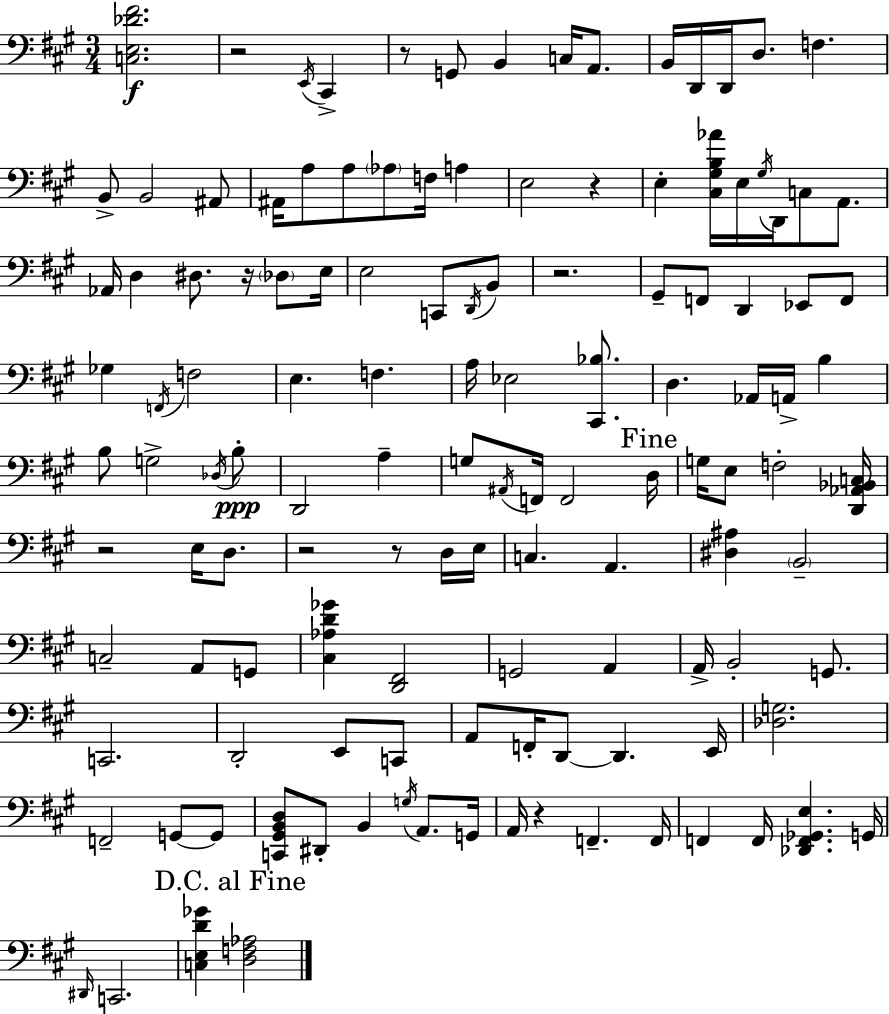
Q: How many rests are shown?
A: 9